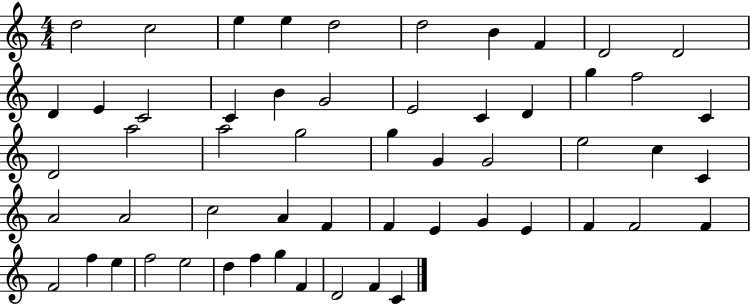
{
  \clef treble
  \numericTimeSignature
  \time 4/4
  \key c \major
  d''2 c''2 | e''4 e''4 d''2 | d''2 b'4 f'4 | d'2 d'2 | \break d'4 e'4 c'2 | c'4 b'4 g'2 | e'2 c'4 d'4 | g''4 f''2 c'4 | \break d'2 a''2 | a''2 g''2 | g''4 g'4 g'2 | e''2 c''4 c'4 | \break a'2 a'2 | c''2 a'4 f'4 | f'4 e'4 g'4 e'4 | f'4 f'2 f'4 | \break f'2 f''4 e''4 | f''2 e''2 | d''4 f''4 g''4 f'4 | d'2 f'4 c'4 | \break \bar "|."
}